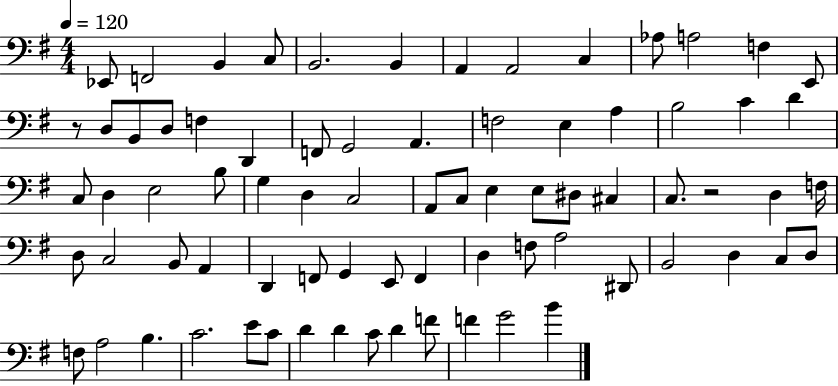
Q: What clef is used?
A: bass